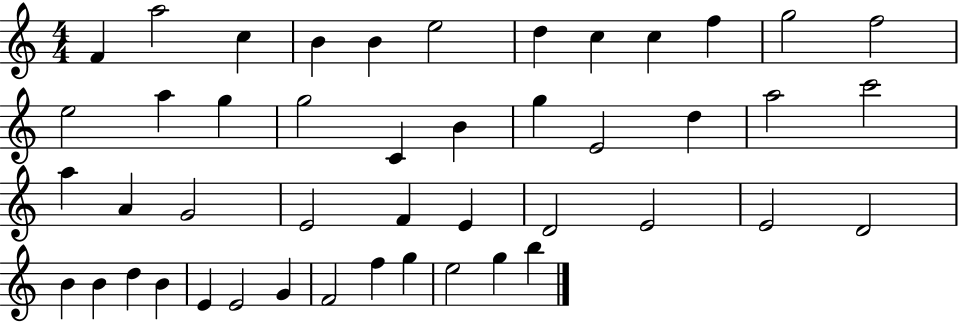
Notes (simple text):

F4/q A5/h C5/q B4/q B4/q E5/h D5/q C5/q C5/q F5/q G5/h F5/h E5/h A5/q G5/q G5/h C4/q B4/q G5/q E4/h D5/q A5/h C6/h A5/q A4/q G4/h E4/h F4/q E4/q D4/h E4/h E4/h D4/h B4/q B4/q D5/q B4/q E4/q E4/h G4/q F4/h F5/q G5/q E5/h G5/q B5/q